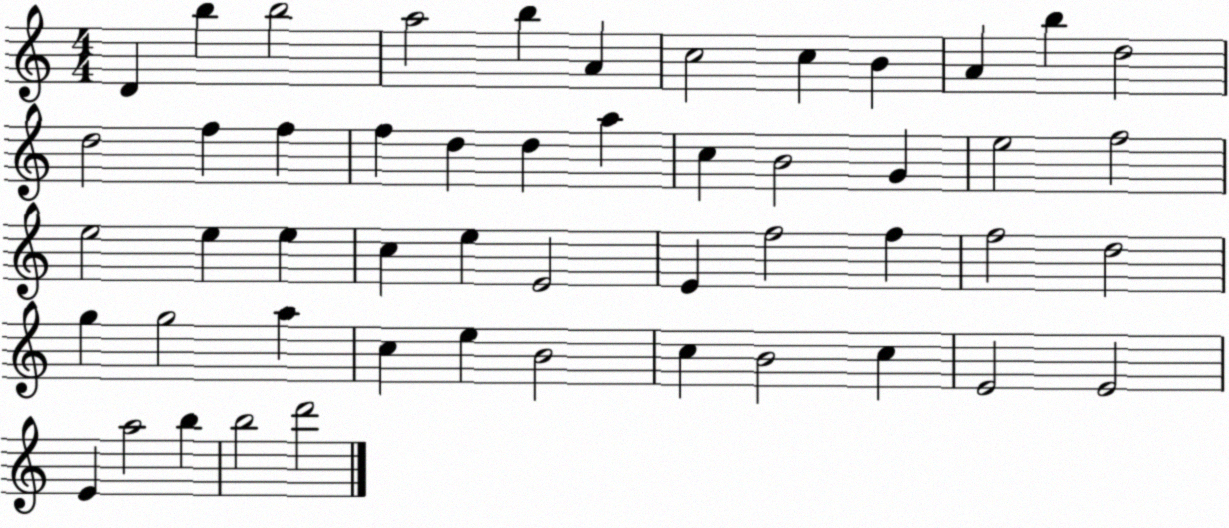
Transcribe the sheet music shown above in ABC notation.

X:1
T:
M:4/4
L:1/8
K:C
D2 b2 b4 | a4 b2 A2 | c4 c2 B2 | A2 b2 d4 |
d4 f2 f2 | f2 d2 d2 a2 | c2 B4 G2 | e4 f4 |
e4 e2 e2 | c2 e2 E4 | E2 f4 f2 | f4 d4 |
g2 g4 a2 | c2 e2 B4 | c2 B4 c2 | E4 E4 |
E2 a4 b2 | b4 d'4 |]